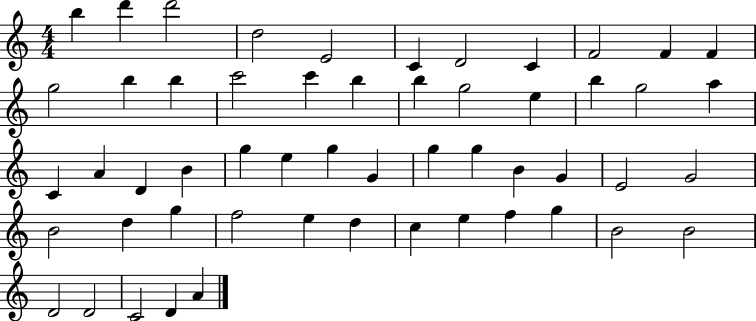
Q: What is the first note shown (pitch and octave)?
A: B5